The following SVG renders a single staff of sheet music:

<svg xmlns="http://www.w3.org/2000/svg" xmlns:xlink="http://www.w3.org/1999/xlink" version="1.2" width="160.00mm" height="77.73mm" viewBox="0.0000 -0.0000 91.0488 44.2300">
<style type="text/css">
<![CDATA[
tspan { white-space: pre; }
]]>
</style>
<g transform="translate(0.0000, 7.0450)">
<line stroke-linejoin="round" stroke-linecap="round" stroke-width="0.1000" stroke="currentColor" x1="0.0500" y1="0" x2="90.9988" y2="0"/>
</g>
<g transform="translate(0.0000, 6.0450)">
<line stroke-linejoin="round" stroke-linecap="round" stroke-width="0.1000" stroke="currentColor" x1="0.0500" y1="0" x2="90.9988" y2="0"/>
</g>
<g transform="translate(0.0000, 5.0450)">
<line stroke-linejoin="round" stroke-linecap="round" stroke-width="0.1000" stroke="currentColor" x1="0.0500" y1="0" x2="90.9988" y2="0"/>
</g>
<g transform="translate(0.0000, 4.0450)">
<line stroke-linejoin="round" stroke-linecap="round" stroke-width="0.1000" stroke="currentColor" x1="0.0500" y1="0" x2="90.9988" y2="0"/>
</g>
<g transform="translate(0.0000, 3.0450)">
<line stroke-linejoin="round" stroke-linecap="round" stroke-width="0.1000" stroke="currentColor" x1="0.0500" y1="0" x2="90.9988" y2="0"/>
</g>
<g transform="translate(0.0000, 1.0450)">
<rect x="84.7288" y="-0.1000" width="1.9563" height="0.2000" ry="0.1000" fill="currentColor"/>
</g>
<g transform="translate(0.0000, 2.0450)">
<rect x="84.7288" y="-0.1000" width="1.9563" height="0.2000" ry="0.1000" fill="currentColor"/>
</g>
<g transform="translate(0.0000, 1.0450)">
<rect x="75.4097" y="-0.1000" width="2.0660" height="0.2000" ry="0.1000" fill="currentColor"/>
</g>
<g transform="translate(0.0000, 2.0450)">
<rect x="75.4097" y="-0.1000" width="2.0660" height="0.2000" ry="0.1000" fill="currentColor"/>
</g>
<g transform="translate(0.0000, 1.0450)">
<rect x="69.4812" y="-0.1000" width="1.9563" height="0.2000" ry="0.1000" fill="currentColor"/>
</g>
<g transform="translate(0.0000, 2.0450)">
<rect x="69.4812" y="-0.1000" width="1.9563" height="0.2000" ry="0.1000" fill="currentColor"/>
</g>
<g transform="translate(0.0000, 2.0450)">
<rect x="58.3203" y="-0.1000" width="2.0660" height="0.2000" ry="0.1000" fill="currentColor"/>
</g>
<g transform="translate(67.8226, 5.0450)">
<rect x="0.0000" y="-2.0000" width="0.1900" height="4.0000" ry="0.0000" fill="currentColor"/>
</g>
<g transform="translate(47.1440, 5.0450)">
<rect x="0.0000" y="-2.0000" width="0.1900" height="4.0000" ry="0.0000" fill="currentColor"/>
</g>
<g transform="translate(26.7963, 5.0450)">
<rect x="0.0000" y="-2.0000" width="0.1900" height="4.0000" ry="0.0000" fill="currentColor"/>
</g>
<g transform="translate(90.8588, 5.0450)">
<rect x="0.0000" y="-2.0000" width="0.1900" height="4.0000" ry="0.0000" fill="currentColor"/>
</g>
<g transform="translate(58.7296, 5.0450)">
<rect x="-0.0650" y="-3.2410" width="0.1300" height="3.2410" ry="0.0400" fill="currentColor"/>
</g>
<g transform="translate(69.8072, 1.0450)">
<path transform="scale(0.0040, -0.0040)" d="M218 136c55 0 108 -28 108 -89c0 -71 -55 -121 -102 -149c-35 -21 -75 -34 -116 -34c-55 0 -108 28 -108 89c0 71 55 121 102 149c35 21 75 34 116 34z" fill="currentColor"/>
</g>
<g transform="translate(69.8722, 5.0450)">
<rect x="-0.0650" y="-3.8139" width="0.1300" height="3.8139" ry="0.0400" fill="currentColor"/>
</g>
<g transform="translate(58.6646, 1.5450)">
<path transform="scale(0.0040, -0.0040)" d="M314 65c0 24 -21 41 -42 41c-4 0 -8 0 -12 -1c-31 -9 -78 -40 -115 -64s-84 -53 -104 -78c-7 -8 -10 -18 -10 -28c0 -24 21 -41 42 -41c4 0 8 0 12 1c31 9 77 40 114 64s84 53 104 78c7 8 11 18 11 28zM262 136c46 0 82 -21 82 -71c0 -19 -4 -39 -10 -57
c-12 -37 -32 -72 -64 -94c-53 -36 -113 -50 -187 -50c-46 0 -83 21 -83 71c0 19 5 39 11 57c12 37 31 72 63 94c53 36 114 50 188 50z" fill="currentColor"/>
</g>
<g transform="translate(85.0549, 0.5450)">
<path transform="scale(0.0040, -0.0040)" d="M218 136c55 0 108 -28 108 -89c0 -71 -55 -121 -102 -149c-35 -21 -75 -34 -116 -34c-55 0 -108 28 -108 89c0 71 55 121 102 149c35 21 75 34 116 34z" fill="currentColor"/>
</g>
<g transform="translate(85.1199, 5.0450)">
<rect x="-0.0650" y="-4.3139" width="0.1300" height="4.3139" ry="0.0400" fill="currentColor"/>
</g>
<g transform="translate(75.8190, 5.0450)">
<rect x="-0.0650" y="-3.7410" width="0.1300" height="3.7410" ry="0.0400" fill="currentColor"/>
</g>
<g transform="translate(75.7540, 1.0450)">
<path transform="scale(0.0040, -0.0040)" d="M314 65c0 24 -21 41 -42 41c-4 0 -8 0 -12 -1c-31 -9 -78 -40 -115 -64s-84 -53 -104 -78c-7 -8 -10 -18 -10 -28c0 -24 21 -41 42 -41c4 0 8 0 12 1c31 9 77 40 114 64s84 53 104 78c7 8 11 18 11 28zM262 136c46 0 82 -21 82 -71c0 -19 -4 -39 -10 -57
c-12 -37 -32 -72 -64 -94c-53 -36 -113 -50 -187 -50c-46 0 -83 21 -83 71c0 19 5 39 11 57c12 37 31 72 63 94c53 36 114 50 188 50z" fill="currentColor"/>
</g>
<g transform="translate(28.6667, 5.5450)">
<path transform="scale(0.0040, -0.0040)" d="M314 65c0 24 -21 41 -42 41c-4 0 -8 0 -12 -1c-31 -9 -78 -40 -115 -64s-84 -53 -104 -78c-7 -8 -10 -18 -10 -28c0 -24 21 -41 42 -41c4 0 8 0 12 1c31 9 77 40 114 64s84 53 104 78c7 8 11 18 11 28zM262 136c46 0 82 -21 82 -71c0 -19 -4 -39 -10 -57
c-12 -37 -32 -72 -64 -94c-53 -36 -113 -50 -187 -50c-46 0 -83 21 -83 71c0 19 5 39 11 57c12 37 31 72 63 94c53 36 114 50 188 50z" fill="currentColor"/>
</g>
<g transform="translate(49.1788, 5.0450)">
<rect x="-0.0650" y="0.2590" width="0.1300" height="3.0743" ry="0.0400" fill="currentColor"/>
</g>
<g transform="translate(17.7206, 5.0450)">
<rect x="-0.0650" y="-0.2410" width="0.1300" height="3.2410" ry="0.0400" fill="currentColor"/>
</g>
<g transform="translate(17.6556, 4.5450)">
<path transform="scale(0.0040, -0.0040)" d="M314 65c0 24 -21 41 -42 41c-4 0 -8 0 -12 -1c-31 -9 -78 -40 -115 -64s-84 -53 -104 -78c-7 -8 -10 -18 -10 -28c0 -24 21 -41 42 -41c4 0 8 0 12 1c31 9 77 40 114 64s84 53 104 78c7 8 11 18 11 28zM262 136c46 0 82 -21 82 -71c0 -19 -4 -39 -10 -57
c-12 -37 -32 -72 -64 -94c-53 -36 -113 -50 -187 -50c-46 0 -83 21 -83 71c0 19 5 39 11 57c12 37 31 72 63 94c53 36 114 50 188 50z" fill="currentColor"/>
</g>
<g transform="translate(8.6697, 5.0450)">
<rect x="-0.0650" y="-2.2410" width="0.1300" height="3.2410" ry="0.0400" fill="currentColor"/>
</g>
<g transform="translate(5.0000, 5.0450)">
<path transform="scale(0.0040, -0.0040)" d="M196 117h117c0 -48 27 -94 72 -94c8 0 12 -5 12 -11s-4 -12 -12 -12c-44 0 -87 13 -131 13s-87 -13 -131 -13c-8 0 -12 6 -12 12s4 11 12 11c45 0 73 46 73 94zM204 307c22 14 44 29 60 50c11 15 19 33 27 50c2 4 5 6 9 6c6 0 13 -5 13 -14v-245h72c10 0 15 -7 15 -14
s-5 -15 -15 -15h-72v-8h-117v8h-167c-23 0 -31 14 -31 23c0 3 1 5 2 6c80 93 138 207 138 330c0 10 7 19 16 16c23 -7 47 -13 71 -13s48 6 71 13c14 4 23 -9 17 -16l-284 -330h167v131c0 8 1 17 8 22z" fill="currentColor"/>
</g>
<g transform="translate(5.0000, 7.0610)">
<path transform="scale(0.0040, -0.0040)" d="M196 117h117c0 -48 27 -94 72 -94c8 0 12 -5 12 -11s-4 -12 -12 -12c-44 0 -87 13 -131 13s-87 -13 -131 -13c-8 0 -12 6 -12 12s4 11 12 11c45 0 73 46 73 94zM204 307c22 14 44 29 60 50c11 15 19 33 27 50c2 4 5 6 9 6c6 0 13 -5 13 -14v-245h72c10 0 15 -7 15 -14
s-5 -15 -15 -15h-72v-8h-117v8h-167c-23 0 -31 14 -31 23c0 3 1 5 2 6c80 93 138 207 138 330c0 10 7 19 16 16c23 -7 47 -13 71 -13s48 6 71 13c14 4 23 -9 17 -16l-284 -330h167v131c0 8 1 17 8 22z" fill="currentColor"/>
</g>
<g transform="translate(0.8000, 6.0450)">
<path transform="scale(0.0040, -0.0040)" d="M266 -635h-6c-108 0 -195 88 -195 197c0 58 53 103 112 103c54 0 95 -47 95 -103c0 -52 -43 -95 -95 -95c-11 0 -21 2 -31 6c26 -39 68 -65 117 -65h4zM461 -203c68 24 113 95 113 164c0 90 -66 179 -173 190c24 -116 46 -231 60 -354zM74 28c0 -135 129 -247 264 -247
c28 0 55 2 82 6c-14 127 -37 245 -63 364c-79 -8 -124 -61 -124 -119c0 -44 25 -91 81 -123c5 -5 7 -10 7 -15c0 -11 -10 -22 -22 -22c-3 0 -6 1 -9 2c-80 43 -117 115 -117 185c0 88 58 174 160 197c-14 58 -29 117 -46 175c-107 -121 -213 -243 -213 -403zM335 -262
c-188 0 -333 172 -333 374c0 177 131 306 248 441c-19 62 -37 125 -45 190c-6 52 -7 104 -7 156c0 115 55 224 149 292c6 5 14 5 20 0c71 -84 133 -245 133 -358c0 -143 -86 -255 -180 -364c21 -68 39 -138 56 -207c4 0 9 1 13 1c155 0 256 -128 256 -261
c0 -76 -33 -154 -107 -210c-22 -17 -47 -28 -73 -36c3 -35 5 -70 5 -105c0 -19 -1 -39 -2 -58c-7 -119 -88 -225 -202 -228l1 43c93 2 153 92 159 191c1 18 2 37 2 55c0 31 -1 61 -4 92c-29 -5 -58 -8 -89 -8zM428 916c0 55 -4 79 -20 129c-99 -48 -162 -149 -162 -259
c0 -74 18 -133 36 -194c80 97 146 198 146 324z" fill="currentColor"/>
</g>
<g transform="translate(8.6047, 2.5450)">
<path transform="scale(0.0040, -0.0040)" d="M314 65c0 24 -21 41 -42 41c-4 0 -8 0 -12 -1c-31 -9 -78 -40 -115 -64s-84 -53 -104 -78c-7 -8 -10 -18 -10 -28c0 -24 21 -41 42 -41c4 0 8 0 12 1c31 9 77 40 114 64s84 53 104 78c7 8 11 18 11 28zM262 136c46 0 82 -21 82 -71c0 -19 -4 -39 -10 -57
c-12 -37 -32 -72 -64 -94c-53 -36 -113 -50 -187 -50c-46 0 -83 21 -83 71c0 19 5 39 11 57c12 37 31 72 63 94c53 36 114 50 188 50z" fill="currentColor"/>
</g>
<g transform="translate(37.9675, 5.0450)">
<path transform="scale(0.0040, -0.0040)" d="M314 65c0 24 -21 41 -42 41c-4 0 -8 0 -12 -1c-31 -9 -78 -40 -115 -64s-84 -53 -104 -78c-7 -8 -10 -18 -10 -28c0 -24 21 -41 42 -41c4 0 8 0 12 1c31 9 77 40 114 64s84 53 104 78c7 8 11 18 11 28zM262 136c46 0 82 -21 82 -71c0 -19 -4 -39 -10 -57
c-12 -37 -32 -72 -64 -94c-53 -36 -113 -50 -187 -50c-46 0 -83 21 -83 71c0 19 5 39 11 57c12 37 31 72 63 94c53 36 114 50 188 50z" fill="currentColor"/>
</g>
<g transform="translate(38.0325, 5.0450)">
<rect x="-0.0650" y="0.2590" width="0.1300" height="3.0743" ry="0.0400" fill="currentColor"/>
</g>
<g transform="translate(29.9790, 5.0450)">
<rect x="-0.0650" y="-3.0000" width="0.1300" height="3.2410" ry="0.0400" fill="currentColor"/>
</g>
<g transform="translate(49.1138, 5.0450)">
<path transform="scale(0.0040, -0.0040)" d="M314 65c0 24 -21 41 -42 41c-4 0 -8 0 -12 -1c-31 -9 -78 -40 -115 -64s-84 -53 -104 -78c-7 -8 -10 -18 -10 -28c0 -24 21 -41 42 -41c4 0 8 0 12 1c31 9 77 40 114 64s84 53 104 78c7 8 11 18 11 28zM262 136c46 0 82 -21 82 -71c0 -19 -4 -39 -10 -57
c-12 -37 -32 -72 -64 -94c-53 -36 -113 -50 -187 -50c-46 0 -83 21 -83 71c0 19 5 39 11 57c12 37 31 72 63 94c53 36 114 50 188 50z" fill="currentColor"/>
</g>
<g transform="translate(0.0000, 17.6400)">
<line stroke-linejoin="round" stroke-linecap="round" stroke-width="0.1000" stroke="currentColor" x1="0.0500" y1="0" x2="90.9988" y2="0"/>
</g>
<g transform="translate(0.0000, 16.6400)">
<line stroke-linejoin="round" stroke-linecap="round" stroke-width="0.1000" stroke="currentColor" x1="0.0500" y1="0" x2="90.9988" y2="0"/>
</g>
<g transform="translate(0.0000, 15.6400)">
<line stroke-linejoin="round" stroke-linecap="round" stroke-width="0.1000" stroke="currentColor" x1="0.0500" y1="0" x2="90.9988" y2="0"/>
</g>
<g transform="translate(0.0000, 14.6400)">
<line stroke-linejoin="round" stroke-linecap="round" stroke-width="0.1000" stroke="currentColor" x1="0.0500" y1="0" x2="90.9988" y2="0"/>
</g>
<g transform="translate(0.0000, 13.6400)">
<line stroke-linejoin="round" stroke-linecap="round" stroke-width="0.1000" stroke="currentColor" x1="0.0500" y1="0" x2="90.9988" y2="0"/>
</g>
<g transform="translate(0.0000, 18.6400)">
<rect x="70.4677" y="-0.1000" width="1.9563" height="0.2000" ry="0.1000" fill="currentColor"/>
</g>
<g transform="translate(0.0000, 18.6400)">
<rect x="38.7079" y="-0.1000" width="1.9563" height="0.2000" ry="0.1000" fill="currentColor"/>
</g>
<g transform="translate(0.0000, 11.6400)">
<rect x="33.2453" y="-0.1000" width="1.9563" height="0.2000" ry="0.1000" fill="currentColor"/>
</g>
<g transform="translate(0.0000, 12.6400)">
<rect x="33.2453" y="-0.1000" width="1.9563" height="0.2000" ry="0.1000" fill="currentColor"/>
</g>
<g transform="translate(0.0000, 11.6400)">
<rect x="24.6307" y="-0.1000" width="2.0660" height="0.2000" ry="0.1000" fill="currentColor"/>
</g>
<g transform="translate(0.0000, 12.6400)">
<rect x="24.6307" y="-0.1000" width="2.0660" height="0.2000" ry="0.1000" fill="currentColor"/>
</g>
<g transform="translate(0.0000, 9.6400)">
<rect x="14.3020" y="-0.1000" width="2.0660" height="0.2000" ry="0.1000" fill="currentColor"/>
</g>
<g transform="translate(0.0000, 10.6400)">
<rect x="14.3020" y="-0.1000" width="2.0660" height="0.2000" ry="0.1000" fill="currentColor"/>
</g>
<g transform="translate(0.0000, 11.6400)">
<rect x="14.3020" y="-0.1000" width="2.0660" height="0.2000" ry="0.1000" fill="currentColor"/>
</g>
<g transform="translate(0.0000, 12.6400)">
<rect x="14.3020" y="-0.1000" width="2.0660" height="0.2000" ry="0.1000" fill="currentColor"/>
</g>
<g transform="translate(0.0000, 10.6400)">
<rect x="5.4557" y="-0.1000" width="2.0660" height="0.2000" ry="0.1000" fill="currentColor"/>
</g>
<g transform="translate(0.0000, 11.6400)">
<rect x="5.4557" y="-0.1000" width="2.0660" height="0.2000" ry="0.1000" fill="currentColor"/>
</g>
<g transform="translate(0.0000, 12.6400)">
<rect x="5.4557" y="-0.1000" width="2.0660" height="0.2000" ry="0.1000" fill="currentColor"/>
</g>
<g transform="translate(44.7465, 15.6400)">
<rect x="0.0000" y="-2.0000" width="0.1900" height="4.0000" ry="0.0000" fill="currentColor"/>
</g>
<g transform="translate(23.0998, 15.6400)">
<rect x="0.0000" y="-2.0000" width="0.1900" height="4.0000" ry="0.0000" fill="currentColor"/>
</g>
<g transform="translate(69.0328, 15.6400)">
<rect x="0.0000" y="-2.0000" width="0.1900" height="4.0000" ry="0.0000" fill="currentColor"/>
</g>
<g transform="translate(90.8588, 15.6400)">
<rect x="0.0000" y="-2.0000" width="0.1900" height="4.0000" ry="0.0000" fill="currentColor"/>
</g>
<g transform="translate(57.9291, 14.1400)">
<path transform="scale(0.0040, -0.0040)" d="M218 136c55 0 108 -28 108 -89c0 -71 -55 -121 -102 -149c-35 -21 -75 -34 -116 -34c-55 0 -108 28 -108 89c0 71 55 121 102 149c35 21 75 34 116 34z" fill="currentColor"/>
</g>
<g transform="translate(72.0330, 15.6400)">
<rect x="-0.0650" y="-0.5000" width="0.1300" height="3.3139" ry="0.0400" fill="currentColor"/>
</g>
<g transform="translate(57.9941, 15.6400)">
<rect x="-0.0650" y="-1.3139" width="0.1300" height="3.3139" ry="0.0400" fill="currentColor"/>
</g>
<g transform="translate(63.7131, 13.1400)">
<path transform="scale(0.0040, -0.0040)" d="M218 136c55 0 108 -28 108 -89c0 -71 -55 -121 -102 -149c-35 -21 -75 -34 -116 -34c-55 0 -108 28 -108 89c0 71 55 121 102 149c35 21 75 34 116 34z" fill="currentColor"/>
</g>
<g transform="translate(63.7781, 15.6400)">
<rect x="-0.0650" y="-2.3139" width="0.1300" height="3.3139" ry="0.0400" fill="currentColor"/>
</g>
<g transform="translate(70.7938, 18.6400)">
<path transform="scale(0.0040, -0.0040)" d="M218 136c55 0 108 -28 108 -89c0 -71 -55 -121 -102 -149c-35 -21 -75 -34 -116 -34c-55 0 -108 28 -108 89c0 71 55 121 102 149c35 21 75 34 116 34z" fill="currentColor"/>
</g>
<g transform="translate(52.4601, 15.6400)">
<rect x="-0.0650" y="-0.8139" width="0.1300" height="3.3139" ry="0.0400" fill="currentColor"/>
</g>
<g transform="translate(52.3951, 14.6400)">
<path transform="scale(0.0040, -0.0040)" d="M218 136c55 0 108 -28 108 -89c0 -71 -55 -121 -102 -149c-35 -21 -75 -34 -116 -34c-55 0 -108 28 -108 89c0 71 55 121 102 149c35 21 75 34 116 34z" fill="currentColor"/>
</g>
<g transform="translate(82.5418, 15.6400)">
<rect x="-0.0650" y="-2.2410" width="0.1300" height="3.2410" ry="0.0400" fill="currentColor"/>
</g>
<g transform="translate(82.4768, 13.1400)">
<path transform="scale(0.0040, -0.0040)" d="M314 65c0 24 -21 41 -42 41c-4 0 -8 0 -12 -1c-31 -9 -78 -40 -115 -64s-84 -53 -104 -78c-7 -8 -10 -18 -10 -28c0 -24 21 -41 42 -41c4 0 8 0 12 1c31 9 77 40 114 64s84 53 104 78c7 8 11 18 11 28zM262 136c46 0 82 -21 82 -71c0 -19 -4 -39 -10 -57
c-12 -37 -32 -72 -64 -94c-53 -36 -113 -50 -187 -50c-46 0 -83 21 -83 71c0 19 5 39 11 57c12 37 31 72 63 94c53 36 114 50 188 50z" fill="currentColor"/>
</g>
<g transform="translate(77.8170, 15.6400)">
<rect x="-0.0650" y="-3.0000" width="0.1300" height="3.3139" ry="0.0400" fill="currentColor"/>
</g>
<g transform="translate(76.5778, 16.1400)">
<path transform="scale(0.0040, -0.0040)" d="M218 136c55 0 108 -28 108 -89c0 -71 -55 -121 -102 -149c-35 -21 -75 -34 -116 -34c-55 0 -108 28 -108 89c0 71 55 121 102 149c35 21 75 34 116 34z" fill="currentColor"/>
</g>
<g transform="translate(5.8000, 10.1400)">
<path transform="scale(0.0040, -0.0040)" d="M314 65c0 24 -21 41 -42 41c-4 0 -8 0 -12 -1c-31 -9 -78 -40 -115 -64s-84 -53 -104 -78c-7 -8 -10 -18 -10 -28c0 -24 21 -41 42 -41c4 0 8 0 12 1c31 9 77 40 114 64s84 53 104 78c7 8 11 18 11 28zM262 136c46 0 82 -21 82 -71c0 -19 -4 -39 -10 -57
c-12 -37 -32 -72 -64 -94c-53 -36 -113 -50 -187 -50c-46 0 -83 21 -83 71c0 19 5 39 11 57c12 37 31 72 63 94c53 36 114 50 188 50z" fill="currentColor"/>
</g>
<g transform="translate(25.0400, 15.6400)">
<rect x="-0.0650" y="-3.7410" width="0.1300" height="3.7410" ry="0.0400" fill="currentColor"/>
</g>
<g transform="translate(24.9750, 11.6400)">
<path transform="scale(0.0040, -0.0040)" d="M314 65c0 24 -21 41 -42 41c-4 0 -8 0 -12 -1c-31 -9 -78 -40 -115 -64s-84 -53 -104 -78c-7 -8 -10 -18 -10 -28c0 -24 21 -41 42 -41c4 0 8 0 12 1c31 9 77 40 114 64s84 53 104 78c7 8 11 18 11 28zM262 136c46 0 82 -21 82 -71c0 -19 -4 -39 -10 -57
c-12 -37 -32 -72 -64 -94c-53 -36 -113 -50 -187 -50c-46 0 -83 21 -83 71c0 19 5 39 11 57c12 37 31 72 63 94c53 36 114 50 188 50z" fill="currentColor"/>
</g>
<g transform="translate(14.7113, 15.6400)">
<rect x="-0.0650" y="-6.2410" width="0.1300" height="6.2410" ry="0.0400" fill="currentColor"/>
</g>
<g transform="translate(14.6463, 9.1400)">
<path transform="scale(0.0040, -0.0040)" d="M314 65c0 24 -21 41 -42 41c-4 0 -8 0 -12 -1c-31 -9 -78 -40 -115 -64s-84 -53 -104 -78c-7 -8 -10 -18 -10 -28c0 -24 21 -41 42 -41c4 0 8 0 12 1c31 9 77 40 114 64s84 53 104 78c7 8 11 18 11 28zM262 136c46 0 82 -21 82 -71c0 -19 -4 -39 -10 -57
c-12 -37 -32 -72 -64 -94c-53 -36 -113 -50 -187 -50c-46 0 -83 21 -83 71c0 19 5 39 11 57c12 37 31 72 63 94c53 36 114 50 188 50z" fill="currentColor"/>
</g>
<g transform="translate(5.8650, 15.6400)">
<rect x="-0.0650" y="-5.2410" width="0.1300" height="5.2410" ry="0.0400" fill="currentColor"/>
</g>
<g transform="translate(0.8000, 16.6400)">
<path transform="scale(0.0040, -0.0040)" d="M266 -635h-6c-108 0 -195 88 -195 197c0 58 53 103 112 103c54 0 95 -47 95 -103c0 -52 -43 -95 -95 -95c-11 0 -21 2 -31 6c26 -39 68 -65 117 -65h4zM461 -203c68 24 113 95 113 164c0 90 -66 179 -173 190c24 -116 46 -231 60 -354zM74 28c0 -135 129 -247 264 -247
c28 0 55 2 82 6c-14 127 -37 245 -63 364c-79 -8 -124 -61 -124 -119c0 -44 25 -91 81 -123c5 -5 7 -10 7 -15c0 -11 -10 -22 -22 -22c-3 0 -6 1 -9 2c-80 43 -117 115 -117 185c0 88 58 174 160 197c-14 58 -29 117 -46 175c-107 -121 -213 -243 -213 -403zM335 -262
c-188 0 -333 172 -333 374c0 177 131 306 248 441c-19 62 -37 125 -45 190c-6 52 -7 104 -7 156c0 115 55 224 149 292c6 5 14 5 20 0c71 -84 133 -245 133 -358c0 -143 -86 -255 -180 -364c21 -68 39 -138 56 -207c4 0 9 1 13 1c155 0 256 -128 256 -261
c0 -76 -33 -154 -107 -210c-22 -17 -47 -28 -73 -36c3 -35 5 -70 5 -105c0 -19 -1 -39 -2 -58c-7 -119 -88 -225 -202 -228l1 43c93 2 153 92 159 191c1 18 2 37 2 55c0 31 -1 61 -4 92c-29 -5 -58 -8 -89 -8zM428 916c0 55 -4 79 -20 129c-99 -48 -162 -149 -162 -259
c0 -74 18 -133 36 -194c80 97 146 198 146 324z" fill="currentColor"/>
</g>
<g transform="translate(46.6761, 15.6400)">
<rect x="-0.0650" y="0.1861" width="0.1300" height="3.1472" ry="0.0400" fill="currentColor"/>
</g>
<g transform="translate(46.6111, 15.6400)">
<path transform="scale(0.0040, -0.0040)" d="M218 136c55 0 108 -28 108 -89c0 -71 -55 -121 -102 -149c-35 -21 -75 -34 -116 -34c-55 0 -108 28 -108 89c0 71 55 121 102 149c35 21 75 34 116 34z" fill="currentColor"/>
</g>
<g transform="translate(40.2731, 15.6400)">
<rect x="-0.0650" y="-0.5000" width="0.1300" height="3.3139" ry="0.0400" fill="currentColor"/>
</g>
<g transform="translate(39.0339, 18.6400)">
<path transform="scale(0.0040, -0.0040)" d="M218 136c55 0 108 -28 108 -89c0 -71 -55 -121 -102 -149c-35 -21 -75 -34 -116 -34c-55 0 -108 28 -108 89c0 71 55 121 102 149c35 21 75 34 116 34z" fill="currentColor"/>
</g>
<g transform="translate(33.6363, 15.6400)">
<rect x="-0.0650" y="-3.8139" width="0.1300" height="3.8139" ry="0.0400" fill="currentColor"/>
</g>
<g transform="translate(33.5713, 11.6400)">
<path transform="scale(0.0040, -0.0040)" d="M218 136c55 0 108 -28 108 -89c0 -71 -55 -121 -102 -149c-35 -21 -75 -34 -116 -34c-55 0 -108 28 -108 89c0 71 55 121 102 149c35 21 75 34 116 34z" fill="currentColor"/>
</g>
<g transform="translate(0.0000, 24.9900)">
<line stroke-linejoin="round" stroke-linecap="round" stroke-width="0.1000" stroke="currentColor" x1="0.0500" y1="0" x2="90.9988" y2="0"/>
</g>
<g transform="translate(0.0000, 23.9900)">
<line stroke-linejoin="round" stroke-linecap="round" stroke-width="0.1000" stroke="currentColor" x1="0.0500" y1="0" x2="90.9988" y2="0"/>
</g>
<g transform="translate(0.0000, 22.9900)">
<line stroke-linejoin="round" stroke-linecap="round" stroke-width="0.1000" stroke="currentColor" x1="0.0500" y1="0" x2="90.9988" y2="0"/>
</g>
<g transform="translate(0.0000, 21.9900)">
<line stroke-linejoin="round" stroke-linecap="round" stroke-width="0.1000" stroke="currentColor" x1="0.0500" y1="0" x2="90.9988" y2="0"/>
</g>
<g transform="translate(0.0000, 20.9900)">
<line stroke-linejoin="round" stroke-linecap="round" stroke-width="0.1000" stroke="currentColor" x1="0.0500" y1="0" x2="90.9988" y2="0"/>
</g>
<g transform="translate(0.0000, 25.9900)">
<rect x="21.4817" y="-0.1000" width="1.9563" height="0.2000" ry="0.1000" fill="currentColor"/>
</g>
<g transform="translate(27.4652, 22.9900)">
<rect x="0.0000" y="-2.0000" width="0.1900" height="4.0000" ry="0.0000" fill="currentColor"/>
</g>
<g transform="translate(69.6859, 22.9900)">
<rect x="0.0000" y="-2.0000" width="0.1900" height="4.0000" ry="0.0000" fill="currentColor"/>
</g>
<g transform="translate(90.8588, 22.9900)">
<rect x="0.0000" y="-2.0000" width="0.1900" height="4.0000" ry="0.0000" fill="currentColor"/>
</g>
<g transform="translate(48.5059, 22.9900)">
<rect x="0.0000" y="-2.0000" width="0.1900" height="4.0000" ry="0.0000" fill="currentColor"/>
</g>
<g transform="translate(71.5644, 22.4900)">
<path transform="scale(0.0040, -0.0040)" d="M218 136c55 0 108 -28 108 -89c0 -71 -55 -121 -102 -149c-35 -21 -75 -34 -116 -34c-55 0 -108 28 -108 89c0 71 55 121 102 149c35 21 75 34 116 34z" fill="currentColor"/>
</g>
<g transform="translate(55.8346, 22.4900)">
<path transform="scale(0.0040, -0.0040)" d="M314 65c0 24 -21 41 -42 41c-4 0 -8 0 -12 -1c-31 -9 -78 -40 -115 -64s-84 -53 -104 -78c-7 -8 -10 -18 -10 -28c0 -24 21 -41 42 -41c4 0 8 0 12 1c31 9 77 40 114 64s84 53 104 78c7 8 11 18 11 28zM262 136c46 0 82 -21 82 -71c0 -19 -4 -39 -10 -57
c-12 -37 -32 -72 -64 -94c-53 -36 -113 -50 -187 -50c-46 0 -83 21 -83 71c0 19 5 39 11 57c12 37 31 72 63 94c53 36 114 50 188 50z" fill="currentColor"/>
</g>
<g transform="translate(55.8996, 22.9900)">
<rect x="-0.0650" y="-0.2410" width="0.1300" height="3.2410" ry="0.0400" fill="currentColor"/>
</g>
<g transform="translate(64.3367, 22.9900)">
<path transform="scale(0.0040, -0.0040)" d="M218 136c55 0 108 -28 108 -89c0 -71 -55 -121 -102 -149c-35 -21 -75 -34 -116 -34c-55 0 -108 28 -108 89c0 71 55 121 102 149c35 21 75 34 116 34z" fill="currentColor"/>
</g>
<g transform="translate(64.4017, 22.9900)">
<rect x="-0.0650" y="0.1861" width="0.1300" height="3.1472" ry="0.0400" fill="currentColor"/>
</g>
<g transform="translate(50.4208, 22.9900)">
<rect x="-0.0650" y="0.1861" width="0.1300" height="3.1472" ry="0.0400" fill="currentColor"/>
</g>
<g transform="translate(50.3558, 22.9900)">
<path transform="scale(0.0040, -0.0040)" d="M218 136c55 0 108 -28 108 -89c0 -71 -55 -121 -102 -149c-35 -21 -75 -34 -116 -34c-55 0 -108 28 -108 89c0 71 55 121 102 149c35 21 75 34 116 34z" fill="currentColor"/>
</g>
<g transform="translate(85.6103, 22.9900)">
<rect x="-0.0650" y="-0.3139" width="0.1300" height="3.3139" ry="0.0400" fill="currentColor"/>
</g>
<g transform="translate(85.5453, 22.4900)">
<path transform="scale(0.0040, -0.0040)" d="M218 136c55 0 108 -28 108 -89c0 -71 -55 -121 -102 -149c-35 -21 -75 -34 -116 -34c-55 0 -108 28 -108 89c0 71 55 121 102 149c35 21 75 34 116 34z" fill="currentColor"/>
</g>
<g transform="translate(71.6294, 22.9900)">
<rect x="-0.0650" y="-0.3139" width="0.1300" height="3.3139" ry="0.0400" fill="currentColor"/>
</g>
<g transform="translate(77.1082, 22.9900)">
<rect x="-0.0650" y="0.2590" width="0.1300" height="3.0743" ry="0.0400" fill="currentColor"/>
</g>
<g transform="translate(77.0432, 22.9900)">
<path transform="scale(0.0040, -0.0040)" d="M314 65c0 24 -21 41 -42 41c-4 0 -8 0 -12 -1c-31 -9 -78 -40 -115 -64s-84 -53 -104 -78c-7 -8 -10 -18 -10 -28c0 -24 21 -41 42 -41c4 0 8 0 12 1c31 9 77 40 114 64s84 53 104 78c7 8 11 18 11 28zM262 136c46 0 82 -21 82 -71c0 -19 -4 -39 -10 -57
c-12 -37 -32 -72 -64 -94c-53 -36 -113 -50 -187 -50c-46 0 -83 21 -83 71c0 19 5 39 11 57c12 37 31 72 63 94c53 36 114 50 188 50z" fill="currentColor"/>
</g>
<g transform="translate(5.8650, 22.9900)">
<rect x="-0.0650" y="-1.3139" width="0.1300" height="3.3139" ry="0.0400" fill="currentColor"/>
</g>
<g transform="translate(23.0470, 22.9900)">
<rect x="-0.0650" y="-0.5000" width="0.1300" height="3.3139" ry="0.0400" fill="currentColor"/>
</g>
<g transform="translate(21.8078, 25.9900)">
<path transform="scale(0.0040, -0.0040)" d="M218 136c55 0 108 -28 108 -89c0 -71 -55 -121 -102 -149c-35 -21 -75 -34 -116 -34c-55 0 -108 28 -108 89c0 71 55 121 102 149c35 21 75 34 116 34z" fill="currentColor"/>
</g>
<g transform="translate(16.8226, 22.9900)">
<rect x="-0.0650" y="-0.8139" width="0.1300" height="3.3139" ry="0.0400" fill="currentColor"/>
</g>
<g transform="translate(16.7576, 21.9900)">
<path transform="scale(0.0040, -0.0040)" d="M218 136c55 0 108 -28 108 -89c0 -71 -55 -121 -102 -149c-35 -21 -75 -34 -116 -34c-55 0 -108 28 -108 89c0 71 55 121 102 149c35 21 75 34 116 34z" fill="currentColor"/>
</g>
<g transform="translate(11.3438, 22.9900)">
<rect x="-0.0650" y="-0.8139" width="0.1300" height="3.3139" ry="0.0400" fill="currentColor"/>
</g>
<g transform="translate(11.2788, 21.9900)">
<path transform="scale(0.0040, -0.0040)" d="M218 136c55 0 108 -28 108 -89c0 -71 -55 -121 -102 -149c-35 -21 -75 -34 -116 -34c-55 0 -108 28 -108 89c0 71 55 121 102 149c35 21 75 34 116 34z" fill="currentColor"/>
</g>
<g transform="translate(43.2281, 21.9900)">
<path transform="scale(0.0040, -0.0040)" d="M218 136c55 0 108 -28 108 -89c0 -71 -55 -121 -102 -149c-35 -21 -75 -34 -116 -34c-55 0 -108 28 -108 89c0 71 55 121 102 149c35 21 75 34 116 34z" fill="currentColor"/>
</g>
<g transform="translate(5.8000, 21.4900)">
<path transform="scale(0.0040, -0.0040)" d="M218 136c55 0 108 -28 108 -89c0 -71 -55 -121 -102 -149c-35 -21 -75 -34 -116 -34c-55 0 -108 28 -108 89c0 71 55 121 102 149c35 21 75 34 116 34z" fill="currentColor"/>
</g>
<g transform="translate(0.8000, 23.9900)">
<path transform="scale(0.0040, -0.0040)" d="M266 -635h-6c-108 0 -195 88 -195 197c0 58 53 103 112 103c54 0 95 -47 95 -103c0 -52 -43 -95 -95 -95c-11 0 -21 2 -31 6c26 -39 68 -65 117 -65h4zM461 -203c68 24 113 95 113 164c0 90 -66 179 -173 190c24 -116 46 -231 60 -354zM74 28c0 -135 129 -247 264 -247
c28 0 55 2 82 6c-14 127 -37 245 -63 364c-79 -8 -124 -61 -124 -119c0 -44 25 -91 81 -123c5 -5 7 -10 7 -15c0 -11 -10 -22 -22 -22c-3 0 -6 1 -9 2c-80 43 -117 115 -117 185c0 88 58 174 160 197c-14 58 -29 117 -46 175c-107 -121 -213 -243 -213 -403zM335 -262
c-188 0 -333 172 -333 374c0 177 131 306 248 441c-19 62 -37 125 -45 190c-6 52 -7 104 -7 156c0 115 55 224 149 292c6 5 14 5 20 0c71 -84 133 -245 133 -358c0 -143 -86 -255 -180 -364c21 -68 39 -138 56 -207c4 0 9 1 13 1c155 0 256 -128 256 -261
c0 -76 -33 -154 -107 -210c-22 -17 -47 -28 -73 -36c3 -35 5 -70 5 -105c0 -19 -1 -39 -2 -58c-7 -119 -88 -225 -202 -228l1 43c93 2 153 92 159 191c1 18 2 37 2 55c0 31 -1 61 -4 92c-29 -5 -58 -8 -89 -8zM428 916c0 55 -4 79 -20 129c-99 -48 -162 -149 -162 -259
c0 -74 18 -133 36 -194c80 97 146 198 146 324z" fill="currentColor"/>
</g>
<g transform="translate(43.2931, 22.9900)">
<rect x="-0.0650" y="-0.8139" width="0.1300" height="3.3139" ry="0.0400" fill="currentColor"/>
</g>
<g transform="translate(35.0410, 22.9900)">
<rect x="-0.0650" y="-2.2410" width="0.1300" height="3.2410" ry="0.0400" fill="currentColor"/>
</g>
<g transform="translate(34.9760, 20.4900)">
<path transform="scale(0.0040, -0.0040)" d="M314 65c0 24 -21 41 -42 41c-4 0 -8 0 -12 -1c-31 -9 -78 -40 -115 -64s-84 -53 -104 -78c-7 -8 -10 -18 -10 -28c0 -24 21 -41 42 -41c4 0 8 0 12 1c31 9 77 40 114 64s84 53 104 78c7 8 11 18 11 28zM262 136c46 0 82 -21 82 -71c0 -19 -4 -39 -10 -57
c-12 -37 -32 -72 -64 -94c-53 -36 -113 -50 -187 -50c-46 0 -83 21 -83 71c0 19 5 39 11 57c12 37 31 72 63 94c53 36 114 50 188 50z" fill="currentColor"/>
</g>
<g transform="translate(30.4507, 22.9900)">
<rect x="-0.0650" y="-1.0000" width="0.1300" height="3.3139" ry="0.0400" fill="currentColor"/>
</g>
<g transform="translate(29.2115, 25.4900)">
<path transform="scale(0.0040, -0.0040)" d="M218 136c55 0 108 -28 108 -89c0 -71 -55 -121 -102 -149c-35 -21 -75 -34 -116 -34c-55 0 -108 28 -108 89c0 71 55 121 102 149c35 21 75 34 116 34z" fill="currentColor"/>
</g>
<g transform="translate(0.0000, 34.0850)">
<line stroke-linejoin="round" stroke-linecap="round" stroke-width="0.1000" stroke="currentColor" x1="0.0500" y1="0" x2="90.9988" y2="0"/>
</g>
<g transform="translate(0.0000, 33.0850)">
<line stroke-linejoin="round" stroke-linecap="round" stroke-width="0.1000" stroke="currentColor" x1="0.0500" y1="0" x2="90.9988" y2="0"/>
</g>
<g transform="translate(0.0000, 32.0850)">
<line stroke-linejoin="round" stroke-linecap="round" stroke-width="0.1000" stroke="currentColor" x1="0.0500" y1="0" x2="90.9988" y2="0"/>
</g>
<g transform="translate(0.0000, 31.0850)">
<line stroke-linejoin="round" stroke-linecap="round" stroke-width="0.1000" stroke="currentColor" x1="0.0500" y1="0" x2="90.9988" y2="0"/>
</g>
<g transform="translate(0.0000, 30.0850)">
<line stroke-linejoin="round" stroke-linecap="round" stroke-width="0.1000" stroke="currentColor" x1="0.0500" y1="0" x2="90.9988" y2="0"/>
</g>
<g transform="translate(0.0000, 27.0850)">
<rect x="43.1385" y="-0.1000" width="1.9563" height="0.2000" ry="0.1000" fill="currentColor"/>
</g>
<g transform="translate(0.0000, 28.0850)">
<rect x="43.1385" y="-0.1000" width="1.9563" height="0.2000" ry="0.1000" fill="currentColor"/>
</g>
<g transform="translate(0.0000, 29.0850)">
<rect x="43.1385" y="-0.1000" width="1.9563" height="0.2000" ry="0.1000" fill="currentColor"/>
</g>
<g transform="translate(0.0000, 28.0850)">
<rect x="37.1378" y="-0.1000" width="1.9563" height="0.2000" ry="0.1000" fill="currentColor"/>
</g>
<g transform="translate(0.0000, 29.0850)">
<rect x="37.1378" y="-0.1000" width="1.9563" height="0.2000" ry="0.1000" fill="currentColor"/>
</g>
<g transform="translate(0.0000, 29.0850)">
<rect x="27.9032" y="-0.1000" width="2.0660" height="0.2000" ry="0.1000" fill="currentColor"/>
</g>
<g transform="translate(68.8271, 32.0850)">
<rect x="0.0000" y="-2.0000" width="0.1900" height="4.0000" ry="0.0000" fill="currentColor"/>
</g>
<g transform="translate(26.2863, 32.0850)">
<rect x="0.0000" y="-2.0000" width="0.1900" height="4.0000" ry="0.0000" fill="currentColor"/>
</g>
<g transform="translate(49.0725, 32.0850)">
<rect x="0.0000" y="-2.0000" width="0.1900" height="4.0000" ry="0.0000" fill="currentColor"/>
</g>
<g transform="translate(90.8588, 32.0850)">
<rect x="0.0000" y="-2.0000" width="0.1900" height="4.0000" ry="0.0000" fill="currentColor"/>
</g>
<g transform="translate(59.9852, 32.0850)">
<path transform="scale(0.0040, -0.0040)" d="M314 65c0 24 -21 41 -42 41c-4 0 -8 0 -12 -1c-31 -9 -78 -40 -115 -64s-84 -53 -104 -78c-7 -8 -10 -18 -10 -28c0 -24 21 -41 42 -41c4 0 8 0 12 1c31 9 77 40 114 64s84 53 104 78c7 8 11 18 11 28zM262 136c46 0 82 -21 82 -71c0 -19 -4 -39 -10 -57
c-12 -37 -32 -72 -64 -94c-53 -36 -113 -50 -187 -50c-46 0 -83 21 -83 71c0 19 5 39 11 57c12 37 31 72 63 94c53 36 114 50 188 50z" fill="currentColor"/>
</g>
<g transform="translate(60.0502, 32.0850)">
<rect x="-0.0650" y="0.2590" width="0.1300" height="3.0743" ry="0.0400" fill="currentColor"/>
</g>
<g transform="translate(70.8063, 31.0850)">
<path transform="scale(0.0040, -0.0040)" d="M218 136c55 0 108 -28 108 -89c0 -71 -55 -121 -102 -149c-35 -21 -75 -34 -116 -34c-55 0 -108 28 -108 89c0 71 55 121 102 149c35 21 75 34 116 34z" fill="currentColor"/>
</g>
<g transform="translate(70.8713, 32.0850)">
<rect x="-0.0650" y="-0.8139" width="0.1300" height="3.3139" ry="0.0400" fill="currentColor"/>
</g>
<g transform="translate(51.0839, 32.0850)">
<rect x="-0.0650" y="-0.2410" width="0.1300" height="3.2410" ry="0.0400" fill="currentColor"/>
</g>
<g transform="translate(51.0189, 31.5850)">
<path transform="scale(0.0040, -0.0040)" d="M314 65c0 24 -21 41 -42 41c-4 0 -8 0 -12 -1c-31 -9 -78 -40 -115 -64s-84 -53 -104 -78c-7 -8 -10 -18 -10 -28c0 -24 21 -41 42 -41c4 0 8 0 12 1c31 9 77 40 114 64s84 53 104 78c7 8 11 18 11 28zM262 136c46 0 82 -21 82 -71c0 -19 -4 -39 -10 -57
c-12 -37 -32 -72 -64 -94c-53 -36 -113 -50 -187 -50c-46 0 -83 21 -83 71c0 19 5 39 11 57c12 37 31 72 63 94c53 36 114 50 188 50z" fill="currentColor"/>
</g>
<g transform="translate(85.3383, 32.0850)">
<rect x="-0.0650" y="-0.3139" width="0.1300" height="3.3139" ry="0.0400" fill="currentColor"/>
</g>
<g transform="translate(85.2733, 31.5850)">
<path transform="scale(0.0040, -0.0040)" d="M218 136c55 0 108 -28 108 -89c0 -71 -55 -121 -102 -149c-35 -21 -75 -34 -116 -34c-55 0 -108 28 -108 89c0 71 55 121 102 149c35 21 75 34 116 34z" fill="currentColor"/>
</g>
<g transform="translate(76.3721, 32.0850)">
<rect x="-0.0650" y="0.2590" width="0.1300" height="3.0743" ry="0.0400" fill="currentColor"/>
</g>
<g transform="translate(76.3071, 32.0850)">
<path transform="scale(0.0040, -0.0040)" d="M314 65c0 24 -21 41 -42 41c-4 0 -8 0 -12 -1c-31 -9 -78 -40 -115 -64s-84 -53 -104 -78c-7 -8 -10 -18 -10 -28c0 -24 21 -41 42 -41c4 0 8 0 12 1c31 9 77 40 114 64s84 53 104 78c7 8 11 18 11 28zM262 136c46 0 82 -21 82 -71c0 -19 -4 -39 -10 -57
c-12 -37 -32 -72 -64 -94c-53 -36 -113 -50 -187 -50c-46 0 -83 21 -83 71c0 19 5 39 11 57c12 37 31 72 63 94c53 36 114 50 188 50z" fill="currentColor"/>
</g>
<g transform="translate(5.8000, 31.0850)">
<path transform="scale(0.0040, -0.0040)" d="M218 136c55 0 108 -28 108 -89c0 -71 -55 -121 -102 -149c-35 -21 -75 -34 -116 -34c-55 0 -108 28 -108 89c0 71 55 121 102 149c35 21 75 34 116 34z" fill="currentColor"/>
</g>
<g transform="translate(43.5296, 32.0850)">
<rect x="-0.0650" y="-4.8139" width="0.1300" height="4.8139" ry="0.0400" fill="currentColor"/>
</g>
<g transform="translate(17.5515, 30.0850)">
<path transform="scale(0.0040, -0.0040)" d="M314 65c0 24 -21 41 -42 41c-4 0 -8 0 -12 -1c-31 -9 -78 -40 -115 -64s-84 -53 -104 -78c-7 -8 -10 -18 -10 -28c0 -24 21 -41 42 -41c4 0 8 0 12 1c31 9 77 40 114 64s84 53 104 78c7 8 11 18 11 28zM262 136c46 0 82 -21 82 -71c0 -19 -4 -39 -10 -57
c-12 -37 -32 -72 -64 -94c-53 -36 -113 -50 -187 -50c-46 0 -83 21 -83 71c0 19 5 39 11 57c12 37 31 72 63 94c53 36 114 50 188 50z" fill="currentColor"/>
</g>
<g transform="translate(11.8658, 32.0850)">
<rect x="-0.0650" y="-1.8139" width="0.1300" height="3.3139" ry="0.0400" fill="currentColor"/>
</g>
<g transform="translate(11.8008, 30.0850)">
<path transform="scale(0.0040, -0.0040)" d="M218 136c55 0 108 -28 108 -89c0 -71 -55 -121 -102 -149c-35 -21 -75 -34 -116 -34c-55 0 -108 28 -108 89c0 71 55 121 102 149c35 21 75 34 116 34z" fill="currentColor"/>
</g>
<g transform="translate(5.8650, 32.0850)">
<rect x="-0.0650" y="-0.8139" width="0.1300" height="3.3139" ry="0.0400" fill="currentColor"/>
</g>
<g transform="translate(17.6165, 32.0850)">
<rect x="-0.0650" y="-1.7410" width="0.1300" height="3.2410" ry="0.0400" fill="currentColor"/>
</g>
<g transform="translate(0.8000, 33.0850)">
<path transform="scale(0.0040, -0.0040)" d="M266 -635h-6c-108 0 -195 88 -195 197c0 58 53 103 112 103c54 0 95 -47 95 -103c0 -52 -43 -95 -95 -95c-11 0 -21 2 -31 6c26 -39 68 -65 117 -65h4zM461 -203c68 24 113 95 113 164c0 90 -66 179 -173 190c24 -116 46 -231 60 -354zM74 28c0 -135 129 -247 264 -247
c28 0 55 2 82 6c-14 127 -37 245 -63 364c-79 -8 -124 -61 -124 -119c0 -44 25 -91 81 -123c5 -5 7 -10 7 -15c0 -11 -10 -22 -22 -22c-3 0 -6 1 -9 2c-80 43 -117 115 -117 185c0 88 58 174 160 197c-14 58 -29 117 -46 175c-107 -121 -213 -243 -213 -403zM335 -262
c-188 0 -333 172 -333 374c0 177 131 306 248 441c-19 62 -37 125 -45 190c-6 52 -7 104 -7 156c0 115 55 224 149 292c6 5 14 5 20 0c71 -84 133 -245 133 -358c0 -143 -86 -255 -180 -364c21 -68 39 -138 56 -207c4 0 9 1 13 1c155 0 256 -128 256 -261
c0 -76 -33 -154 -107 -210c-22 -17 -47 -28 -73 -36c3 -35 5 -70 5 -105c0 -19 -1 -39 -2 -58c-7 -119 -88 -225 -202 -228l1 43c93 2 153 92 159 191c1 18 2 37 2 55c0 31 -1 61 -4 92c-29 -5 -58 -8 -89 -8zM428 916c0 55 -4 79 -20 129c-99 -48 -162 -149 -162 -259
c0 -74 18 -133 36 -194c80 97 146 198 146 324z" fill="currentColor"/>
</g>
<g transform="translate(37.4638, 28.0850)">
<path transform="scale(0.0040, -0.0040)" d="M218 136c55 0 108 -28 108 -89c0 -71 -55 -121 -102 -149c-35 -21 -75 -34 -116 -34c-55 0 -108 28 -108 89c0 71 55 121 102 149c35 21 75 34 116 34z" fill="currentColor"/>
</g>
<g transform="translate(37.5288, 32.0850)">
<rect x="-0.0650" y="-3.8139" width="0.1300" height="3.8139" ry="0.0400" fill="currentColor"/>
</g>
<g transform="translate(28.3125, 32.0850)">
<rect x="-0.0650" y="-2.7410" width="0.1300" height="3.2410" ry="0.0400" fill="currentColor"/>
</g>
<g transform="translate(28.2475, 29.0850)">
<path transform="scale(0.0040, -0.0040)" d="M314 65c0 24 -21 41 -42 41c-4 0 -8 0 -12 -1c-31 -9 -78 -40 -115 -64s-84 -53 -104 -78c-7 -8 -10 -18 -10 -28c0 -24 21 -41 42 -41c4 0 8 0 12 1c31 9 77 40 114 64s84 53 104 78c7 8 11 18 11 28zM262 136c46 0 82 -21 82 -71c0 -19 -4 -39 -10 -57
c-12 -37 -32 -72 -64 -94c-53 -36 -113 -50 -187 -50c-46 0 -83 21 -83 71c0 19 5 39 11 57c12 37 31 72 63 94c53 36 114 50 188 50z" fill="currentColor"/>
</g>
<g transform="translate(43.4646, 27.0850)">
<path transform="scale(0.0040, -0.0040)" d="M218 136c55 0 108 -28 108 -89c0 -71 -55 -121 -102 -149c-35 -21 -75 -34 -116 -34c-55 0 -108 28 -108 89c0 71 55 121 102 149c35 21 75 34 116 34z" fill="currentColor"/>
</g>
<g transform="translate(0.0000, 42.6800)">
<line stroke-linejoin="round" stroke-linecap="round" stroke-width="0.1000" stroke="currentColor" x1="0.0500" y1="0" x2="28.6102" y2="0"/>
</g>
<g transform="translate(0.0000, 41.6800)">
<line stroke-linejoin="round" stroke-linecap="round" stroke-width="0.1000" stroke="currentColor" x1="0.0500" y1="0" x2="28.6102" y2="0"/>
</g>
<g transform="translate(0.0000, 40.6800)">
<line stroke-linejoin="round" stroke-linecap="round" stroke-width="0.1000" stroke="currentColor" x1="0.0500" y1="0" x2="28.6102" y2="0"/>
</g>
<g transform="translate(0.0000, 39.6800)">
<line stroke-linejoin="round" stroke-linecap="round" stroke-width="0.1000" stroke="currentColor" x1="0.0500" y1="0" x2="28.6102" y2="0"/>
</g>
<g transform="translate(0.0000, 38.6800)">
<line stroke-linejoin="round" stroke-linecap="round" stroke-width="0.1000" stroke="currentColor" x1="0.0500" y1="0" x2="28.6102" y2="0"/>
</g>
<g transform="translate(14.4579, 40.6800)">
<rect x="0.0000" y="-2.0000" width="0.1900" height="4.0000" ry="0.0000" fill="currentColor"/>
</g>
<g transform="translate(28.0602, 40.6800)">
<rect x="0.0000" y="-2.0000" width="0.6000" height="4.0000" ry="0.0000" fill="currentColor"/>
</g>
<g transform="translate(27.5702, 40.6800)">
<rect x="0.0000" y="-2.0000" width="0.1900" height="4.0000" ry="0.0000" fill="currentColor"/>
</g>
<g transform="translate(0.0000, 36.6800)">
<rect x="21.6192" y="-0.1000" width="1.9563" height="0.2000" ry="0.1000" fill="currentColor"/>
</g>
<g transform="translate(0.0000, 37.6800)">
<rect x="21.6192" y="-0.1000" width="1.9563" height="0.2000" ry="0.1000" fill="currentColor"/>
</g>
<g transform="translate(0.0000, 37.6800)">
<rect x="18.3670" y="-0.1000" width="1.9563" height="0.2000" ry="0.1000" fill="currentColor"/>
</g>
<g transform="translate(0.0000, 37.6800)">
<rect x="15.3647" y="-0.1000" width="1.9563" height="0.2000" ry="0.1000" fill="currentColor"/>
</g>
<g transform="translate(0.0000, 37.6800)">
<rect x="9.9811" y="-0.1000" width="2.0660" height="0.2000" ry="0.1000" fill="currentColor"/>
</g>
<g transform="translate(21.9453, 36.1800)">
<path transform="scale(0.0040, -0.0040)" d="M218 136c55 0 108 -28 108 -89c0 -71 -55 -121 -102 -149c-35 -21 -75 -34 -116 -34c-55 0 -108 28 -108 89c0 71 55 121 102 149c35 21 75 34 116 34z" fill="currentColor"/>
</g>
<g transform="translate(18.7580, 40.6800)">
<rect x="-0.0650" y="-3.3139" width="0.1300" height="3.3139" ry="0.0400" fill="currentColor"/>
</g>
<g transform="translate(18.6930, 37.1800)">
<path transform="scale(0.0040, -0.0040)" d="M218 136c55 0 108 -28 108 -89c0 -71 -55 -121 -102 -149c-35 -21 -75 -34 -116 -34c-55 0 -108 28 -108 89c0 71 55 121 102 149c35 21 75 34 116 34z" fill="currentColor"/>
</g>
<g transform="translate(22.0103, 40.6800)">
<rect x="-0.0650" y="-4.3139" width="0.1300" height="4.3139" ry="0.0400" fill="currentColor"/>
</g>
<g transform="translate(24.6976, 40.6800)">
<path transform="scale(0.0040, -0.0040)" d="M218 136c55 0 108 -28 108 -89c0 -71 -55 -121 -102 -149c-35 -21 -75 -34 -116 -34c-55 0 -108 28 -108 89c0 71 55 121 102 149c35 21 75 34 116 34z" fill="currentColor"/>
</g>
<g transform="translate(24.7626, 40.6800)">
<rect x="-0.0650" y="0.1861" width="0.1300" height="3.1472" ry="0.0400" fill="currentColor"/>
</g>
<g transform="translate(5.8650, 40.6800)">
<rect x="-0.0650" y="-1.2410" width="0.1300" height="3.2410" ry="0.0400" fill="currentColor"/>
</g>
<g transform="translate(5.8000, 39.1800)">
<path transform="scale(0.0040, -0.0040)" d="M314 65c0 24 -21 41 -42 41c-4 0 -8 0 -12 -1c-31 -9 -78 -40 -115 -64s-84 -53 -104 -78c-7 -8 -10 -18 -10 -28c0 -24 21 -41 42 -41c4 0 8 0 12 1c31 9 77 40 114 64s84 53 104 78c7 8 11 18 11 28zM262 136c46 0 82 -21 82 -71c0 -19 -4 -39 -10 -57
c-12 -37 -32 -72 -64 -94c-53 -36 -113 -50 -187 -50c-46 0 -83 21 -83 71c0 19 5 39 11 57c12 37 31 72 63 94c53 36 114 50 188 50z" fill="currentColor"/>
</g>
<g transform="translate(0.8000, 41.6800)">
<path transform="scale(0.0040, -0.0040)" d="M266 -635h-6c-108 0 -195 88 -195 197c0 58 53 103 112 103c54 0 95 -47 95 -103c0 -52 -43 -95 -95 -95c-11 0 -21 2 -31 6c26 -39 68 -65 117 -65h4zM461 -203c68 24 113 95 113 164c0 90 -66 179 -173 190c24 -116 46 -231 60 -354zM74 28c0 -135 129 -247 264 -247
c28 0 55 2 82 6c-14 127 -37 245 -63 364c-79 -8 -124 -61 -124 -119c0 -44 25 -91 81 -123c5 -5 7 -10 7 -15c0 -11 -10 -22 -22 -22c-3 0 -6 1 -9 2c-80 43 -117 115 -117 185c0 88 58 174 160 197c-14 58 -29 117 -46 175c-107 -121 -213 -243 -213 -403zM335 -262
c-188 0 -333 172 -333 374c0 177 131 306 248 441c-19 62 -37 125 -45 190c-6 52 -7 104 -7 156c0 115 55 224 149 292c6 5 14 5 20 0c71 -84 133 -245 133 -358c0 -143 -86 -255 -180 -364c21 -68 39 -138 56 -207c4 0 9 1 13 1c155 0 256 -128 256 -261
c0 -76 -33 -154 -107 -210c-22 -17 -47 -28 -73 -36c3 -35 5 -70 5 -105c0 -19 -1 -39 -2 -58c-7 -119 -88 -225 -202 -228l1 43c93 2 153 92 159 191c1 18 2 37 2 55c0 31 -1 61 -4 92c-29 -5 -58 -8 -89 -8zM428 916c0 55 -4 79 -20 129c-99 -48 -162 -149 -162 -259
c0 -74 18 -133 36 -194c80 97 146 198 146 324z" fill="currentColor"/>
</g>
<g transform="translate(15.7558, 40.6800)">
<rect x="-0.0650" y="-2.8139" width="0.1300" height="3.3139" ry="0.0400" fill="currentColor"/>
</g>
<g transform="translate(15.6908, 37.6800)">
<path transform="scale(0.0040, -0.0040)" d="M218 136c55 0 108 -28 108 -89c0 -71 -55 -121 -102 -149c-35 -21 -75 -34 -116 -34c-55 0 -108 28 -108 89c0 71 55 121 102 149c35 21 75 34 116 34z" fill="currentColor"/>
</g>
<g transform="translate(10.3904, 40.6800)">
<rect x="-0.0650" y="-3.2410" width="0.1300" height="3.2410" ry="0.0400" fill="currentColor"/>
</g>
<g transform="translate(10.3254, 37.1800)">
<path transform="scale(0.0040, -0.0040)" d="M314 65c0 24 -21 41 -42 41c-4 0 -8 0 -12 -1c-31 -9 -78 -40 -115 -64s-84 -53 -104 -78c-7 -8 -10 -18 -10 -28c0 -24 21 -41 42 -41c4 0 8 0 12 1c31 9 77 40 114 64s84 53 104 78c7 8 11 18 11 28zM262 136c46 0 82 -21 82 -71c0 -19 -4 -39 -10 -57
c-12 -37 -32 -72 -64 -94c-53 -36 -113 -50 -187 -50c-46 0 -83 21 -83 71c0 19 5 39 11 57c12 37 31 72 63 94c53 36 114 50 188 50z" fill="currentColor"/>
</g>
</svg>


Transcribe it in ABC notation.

X:1
T:
M:4/4
L:1/8
K:C
g4 c4 | A4 B4 | B4 b4 | c'2 c'4 d'2 |
f'4 a'4 | c'4 c'2 C2 | B2 d2 e2 g2 | C2 A2 g4 |
e2 d2 d2 C2 | D2 g4 d2 | B2 c4 B2 | c2 B4 c2 |
d2 f2 f4 | a4 c'2 e'2 | c4 B4 | d2 B4 c2 |
e4 b4 | a2 b2 d'2 B2 |]